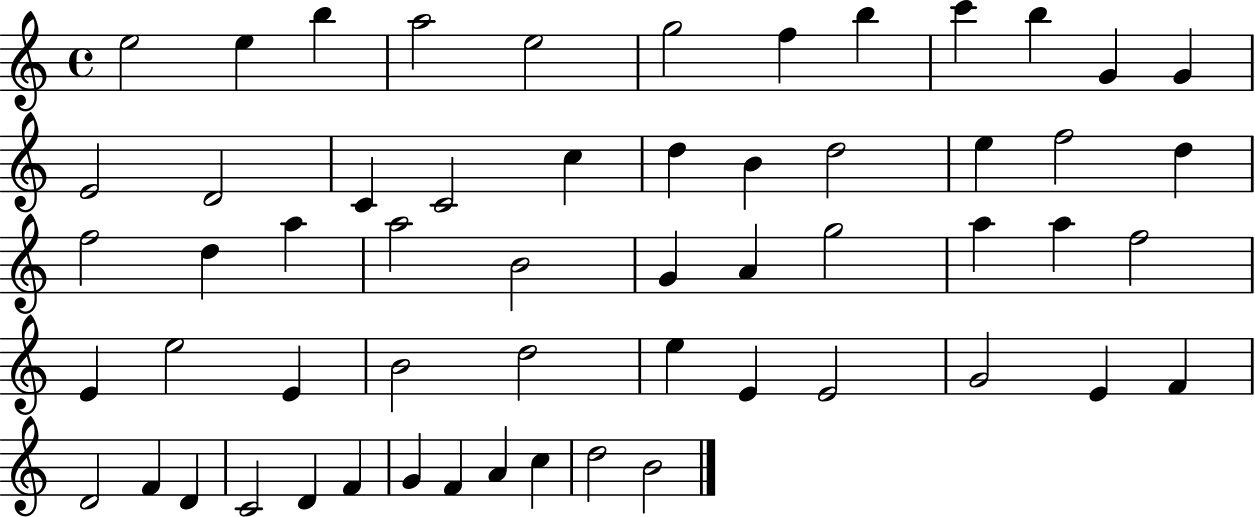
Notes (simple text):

E5/h E5/q B5/q A5/h E5/h G5/h F5/q B5/q C6/q B5/q G4/q G4/q E4/h D4/h C4/q C4/h C5/q D5/q B4/q D5/h E5/q F5/h D5/q F5/h D5/q A5/q A5/h B4/h G4/q A4/q G5/h A5/q A5/q F5/h E4/q E5/h E4/q B4/h D5/h E5/q E4/q E4/h G4/h E4/q F4/q D4/h F4/q D4/q C4/h D4/q F4/q G4/q F4/q A4/q C5/q D5/h B4/h